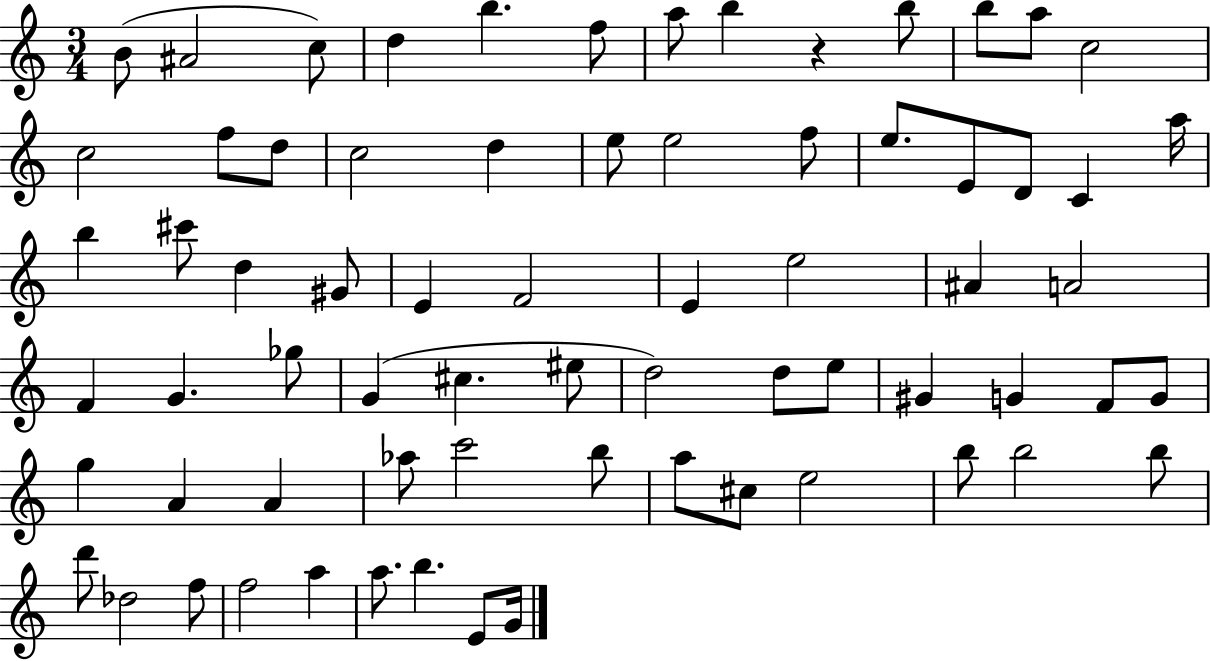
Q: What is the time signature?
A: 3/4